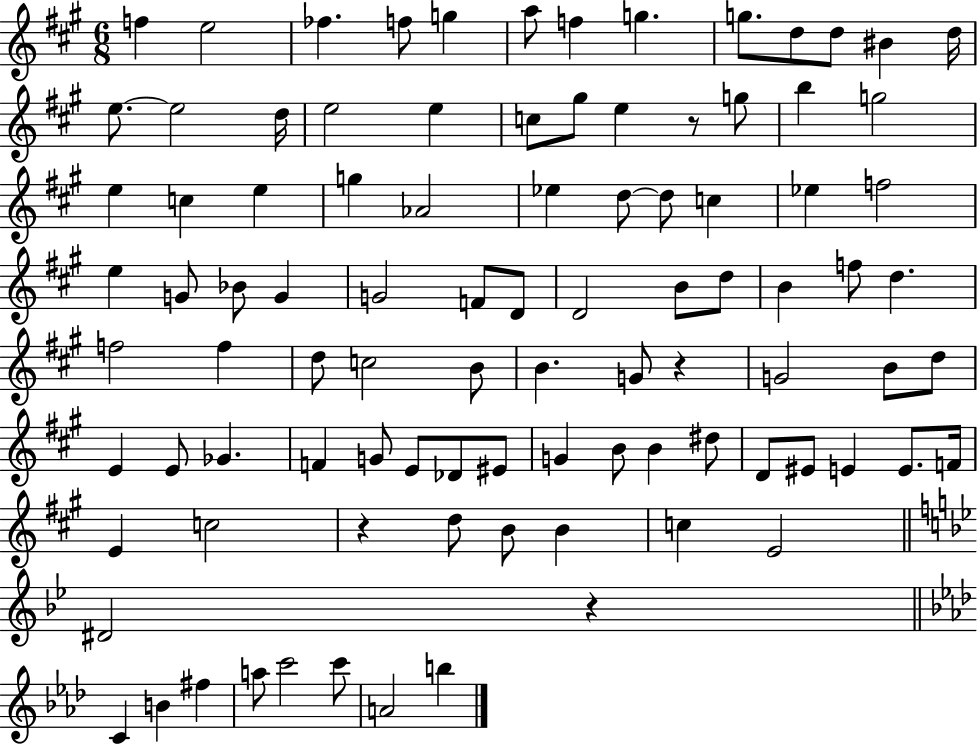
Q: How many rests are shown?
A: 4